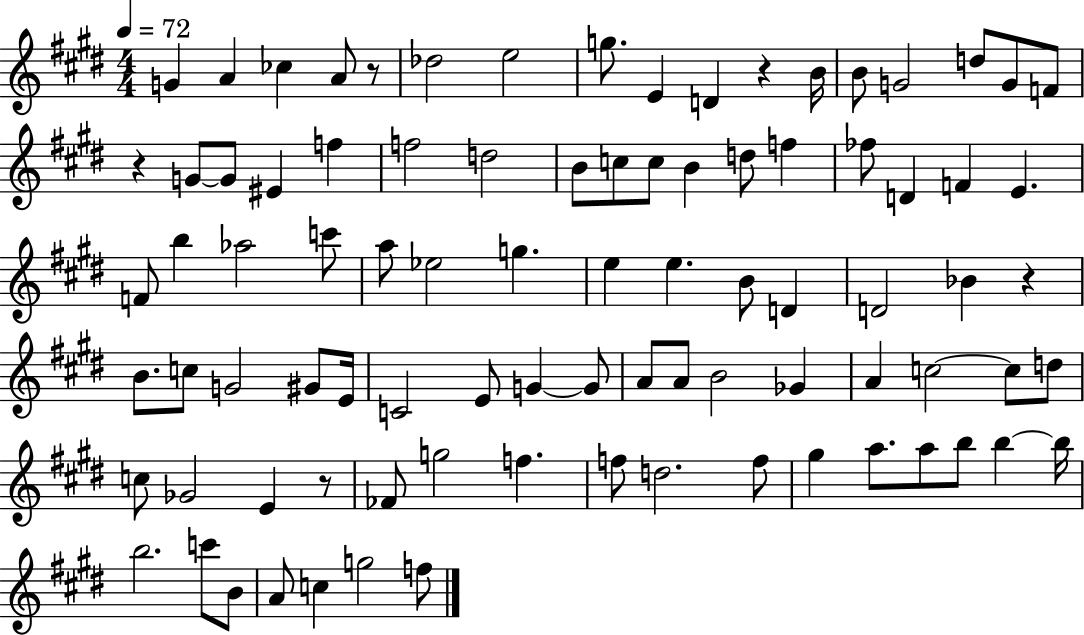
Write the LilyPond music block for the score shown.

{
  \clef treble
  \numericTimeSignature
  \time 4/4
  \key e \major
  \tempo 4 = 72
  g'4 a'4 ces''4 a'8 r8 | des''2 e''2 | g''8. e'4 d'4 r4 b'16 | b'8 g'2 d''8 g'8 f'8 | \break r4 g'8~ g'8 eis'4 f''4 | f''2 d''2 | b'8 c''8 c''8 b'4 d''8 f''4 | fes''8 d'4 f'4 e'4. | \break f'8 b''4 aes''2 c'''8 | a''8 ees''2 g''4. | e''4 e''4. b'8 d'4 | d'2 bes'4 r4 | \break b'8. c''8 g'2 gis'8 e'16 | c'2 e'8 g'4~ g'8 | a'8 a'8 b'2 ges'4 | a'4 c''2~ c''8 d''8 | \break c''8 ges'2 e'4 r8 | fes'8 g''2 f''4. | f''8 d''2. f''8 | gis''4 a''8. a''8 b''8 b''4~ b''16 | \break b''2. c'''8 b'8 | a'8 c''4 g''2 f''8 | \bar "|."
}